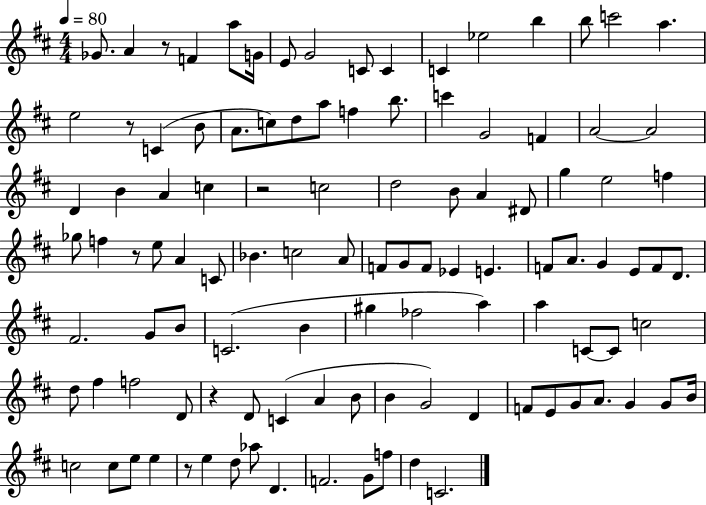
Gb4/e. A4/q R/e F4/q A5/e G4/s E4/e G4/h C4/e C4/q C4/q Eb5/h B5/q B5/e C6/h A5/q. E5/h R/e C4/q B4/e A4/e. C5/e D5/e A5/e F5/q B5/e. C6/q G4/h F4/q A4/h A4/h D4/q B4/q A4/q C5/q R/h C5/h D5/h B4/e A4/q D#4/e G5/q E5/h F5/q Gb5/e F5/q R/e E5/e A4/q C4/e Bb4/q. C5/h A4/e F4/e G4/e F4/e Eb4/q E4/q. F4/e A4/e. G4/q E4/e F4/e D4/e. F#4/h. G4/e B4/e C4/h. B4/q G#5/q Fb5/h A5/q A5/q C4/e C4/e C5/h D5/e F#5/q F5/h D4/e R/q D4/e C4/q A4/q B4/e B4/q G4/h D4/q F4/e E4/e G4/e A4/e. G4/q G4/e B4/s C5/h C5/e E5/e E5/q R/e E5/q D5/e Ab5/e D4/q. F4/h. G4/e F5/e D5/q C4/h.